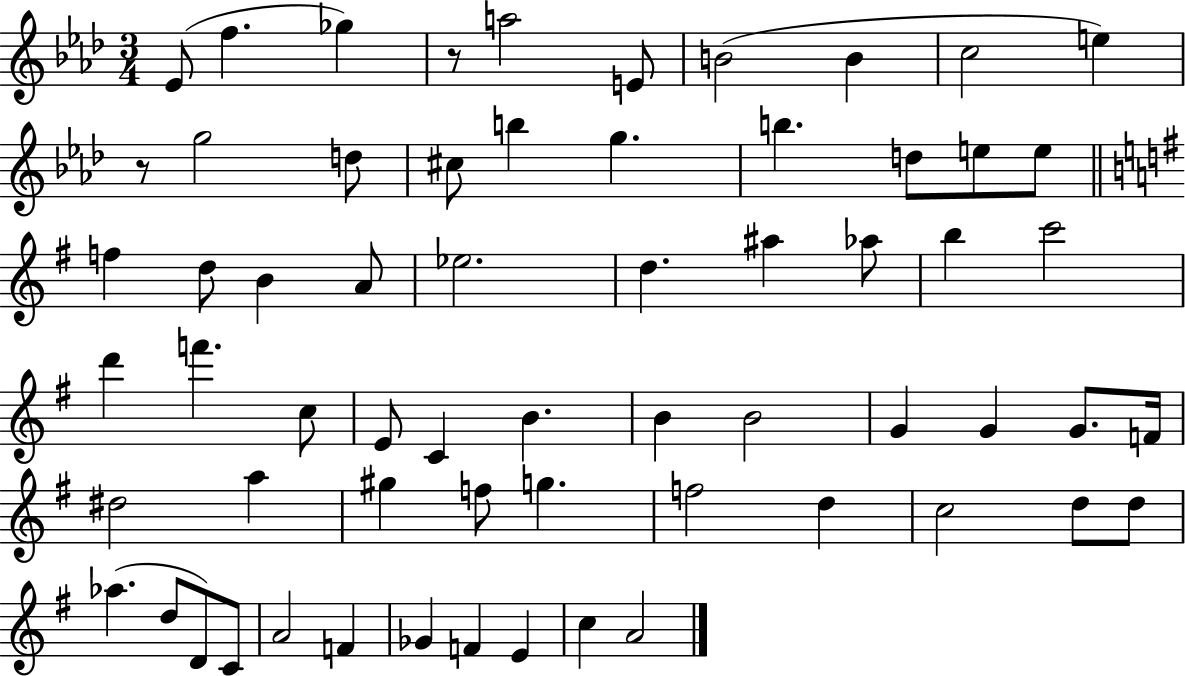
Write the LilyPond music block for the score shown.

{
  \clef treble
  \numericTimeSignature
  \time 3/4
  \key aes \major
  ees'8( f''4. ges''4) | r8 a''2 e'8 | b'2( b'4 | c''2 e''4) | \break r8 g''2 d''8 | cis''8 b''4 g''4. | b''4. d''8 e''8 e''8 | \bar "||" \break \key e \minor f''4 d''8 b'4 a'8 | ees''2. | d''4. ais''4 aes''8 | b''4 c'''2 | \break d'''4 f'''4. c''8 | e'8 c'4 b'4. | b'4 b'2 | g'4 g'4 g'8. f'16 | \break dis''2 a''4 | gis''4 f''8 g''4. | f''2 d''4 | c''2 d''8 d''8 | \break aes''4.( d''8 d'8) c'8 | a'2 f'4 | ges'4 f'4 e'4 | c''4 a'2 | \break \bar "|."
}